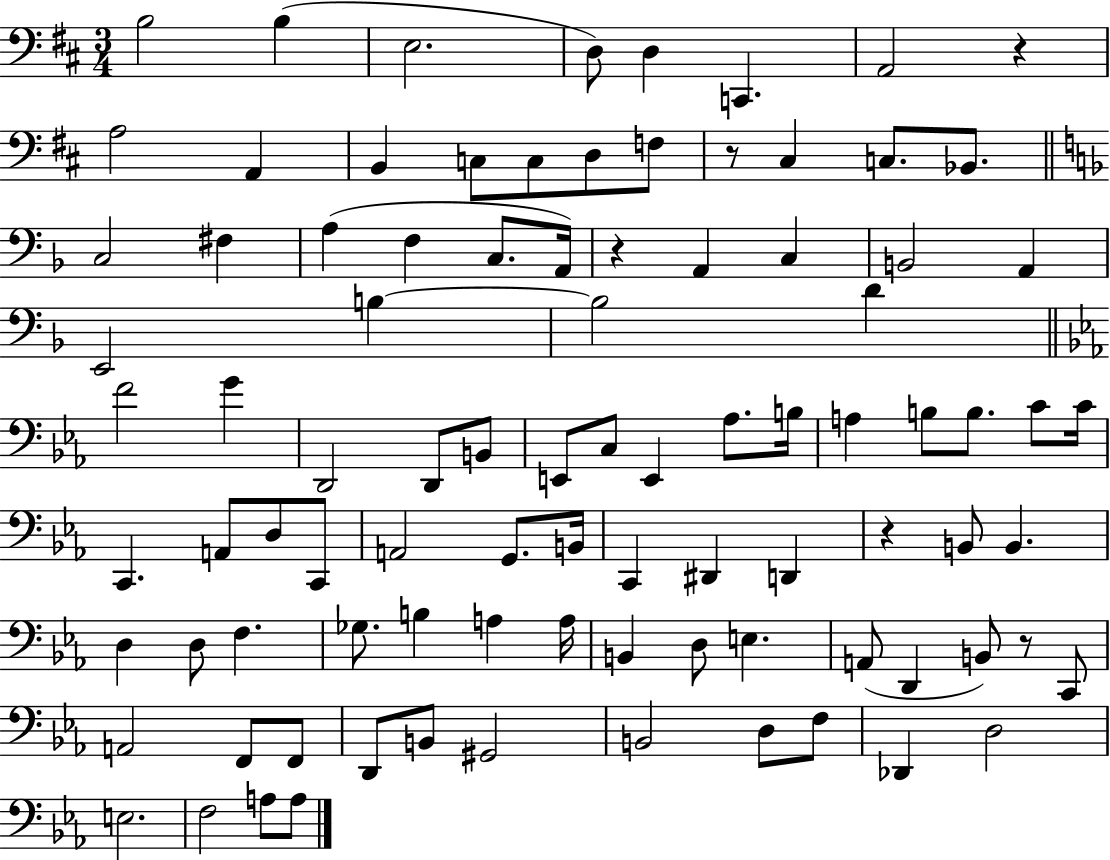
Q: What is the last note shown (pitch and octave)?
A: A3